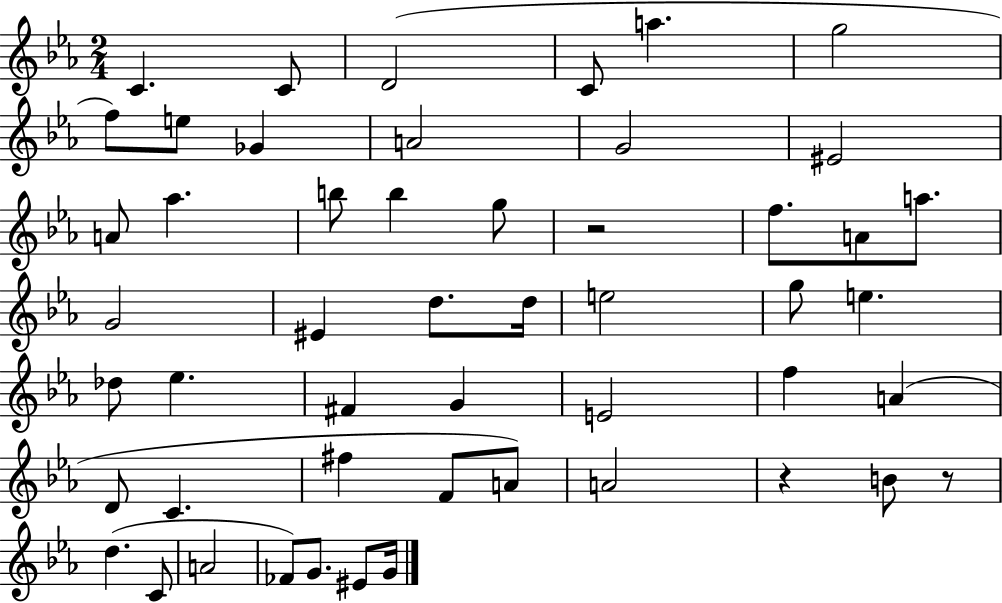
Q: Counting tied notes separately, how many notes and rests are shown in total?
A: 51